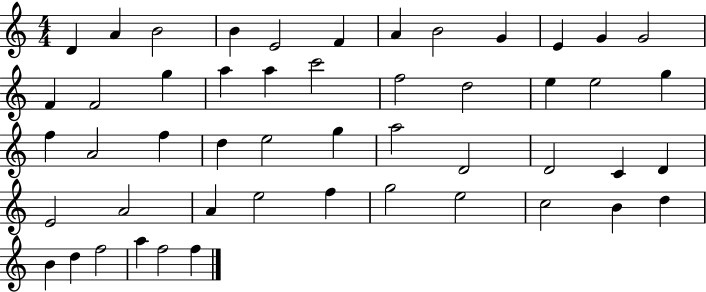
D4/q A4/q B4/h B4/q E4/h F4/q A4/q B4/h G4/q E4/q G4/q G4/h F4/q F4/h G5/q A5/q A5/q C6/h F5/h D5/h E5/q E5/h G5/q F5/q A4/h F5/q D5/q E5/h G5/q A5/h D4/h D4/h C4/q D4/q E4/h A4/h A4/q E5/h F5/q G5/h E5/h C5/h B4/q D5/q B4/q D5/q F5/h A5/q F5/h F5/q